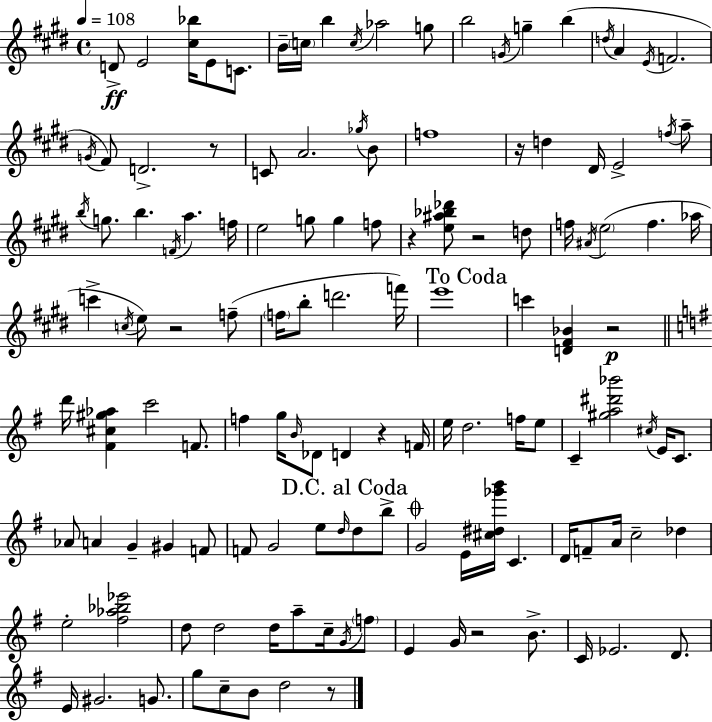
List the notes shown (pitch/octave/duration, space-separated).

D4/e E4/h [C#5,Bb5]/s E4/e C4/e. B4/s C5/s B5/q {C5/s} Ab5/h G5/e B5/h {G4/s} G5/q B5/q {D5/s} A4/q {E4/s} F4/h. {G4/s} F#4/e D4/h. R/e C4/e A4/h. {Gb5/s} B4/e F5/w R/s D5/q D#4/s E4/h {F5/s} A5/e {B5/s} G5/e. B5/q. {F4/s} A5/q. F5/s E5/h G5/e G5/q F5/e R/q [E5,A#5,Bb5,Db6]/e R/h D5/e F5/s {A#4/s} E5/h F5/q. Ab5/s C6/q {C5/s} E5/e R/h F5/e F5/s B5/e D6/h. F6/s E6/w C6/q [D4,F#4,Bb4]/q R/h D6/s [F#4,C#5,G#5,Ab5]/q C6/h F4/e. F5/q G5/s {B4/s} Db4/e D4/q R/q F4/s E5/s D5/h. F5/s E5/e C4/q [G#5,A5,D#6,Bb6]/h {C#5/s} E4/s C4/e. Ab4/e A4/q G4/q G#4/q F4/e F4/e G4/h E5/e {D5/s} D5/e B5/e G4/h E4/s [C#5,D#5,Gb6,B6]/s C4/q. D4/s F4/e A4/s C5/h Db5/q E5/h [F#5,Ab5,Bb5,Eb6]/h D5/e D5/h D5/s A5/e C5/s {G4/s} F5/e E4/q G4/s R/h B4/e. C4/s Eb4/h. D4/e. E4/s G#4/h. G4/e. G5/e C5/e B4/e D5/h R/e